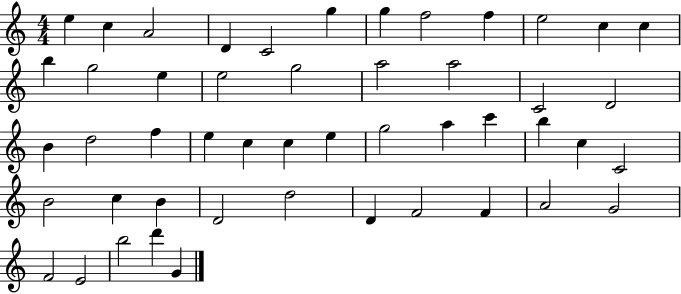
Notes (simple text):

E5/q C5/q A4/h D4/q C4/h G5/q G5/q F5/h F5/q E5/h C5/q C5/q B5/q G5/h E5/q E5/h G5/h A5/h A5/h C4/h D4/h B4/q D5/h F5/q E5/q C5/q C5/q E5/q G5/h A5/q C6/q B5/q C5/q C4/h B4/h C5/q B4/q D4/h D5/h D4/q F4/h F4/q A4/h G4/h F4/h E4/h B5/h D6/q G4/q